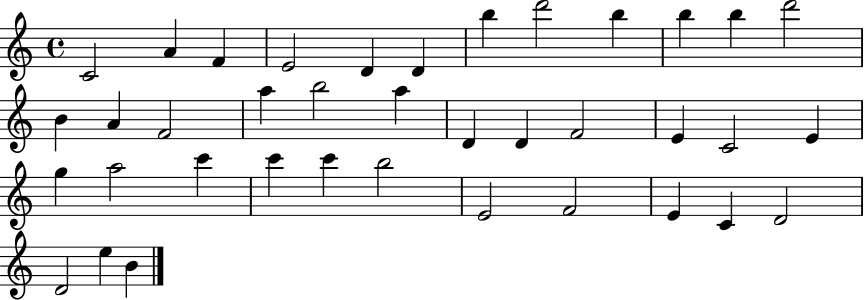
{
  \clef treble
  \time 4/4
  \defaultTimeSignature
  \key c \major
  c'2 a'4 f'4 | e'2 d'4 d'4 | b''4 d'''2 b''4 | b''4 b''4 d'''2 | \break b'4 a'4 f'2 | a''4 b''2 a''4 | d'4 d'4 f'2 | e'4 c'2 e'4 | \break g''4 a''2 c'''4 | c'''4 c'''4 b''2 | e'2 f'2 | e'4 c'4 d'2 | \break d'2 e''4 b'4 | \bar "|."
}